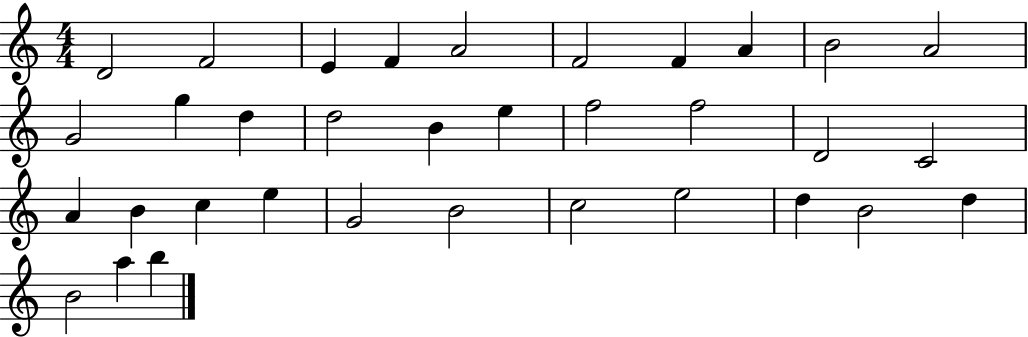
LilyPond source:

{
  \clef treble
  \numericTimeSignature
  \time 4/4
  \key c \major
  d'2 f'2 | e'4 f'4 a'2 | f'2 f'4 a'4 | b'2 a'2 | \break g'2 g''4 d''4 | d''2 b'4 e''4 | f''2 f''2 | d'2 c'2 | \break a'4 b'4 c''4 e''4 | g'2 b'2 | c''2 e''2 | d''4 b'2 d''4 | \break b'2 a''4 b''4 | \bar "|."
}